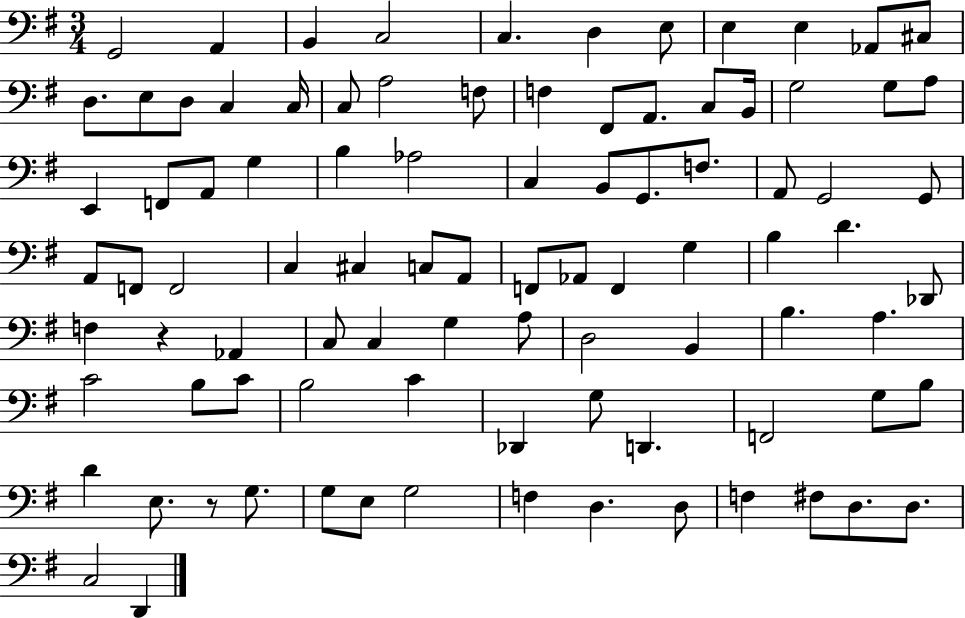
{
  \clef bass
  \numericTimeSignature
  \time 3/4
  \key g \major
  g,2 a,4 | b,4 c2 | c4. d4 e8 | e4 e4 aes,8 cis8 | \break d8. e8 d8 c4 c16 | c8 a2 f8 | f4 fis,8 a,8. c8 b,16 | g2 g8 a8 | \break e,4 f,8 a,8 g4 | b4 aes2 | c4 b,8 g,8. f8. | a,8 g,2 g,8 | \break a,8 f,8 f,2 | c4 cis4 c8 a,8 | f,8 aes,8 f,4 g4 | b4 d'4. des,8 | \break f4 r4 aes,4 | c8 c4 g4 a8 | d2 b,4 | b4. a4. | \break c'2 b8 c'8 | b2 c'4 | des,4 g8 d,4. | f,2 g8 b8 | \break d'4 e8. r8 g8. | g8 e8 g2 | f4 d4. d8 | f4 fis8 d8. d8. | \break c2 d,4 | \bar "|."
}